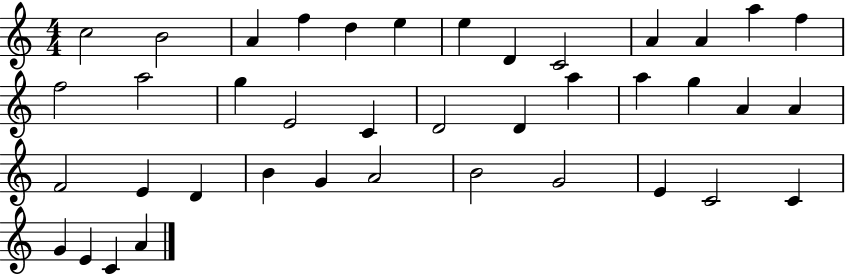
{
  \clef treble
  \numericTimeSignature
  \time 4/4
  \key c \major
  c''2 b'2 | a'4 f''4 d''4 e''4 | e''4 d'4 c'2 | a'4 a'4 a''4 f''4 | \break f''2 a''2 | g''4 e'2 c'4 | d'2 d'4 a''4 | a''4 g''4 a'4 a'4 | \break f'2 e'4 d'4 | b'4 g'4 a'2 | b'2 g'2 | e'4 c'2 c'4 | \break g'4 e'4 c'4 a'4 | \bar "|."
}